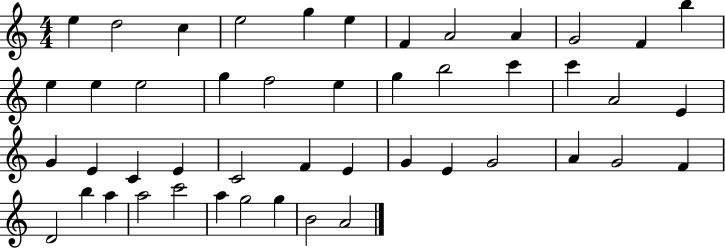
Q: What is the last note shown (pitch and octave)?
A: A4